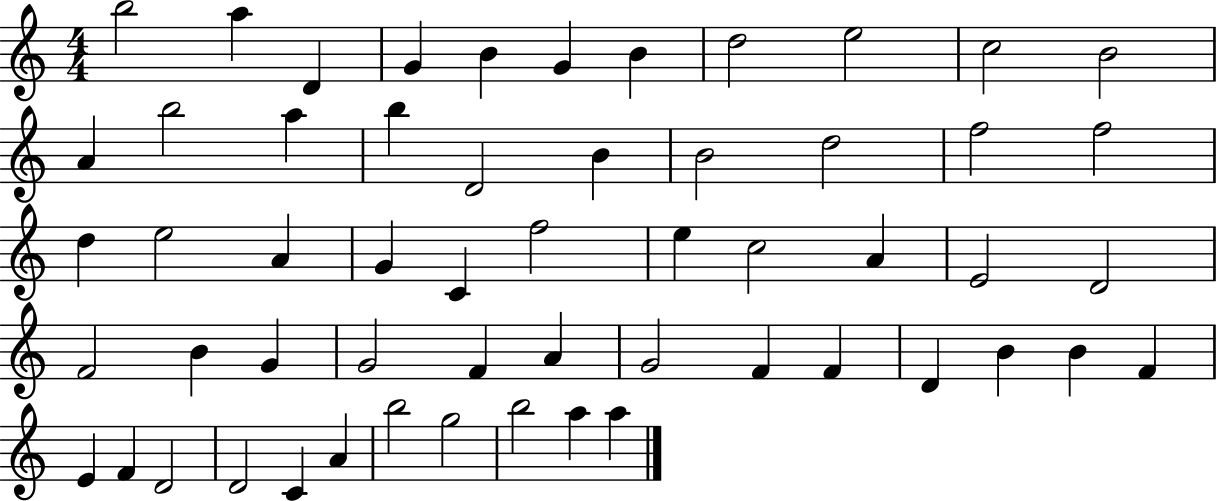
B5/h A5/q D4/q G4/q B4/q G4/q B4/q D5/h E5/h C5/h B4/h A4/q B5/h A5/q B5/q D4/h B4/q B4/h D5/h F5/h F5/h D5/q E5/h A4/q G4/q C4/q F5/h E5/q C5/h A4/q E4/h D4/h F4/h B4/q G4/q G4/h F4/q A4/q G4/h F4/q F4/q D4/q B4/q B4/q F4/q E4/q F4/q D4/h D4/h C4/q A4/q B5/h G5/h B5/h A5/q A5/q